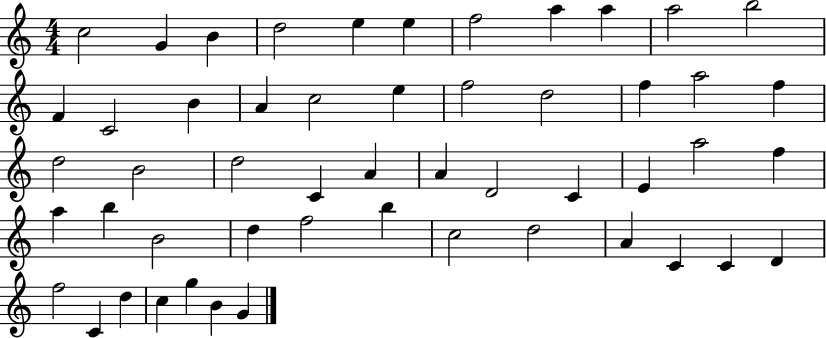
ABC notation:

X:1
T:
M:4/4
L:1/8
K:C
c4 G2 B2 | d4 e2 e2 | f4 a2 a2 | a4 b4 |
F2 C4 B2 | A2 c4 e2 | f4 d4 | f2 a4 f2 |
d4 B4 | d4 C2 A2 | A2 D4 C2 | E2 a4 f2 |
a2 b2 B4 | d2 f4 b2 | c4 d4 | A2 C2 C2 D2 |
f4 C2 d2 | c2 g2 B2 G2 |]